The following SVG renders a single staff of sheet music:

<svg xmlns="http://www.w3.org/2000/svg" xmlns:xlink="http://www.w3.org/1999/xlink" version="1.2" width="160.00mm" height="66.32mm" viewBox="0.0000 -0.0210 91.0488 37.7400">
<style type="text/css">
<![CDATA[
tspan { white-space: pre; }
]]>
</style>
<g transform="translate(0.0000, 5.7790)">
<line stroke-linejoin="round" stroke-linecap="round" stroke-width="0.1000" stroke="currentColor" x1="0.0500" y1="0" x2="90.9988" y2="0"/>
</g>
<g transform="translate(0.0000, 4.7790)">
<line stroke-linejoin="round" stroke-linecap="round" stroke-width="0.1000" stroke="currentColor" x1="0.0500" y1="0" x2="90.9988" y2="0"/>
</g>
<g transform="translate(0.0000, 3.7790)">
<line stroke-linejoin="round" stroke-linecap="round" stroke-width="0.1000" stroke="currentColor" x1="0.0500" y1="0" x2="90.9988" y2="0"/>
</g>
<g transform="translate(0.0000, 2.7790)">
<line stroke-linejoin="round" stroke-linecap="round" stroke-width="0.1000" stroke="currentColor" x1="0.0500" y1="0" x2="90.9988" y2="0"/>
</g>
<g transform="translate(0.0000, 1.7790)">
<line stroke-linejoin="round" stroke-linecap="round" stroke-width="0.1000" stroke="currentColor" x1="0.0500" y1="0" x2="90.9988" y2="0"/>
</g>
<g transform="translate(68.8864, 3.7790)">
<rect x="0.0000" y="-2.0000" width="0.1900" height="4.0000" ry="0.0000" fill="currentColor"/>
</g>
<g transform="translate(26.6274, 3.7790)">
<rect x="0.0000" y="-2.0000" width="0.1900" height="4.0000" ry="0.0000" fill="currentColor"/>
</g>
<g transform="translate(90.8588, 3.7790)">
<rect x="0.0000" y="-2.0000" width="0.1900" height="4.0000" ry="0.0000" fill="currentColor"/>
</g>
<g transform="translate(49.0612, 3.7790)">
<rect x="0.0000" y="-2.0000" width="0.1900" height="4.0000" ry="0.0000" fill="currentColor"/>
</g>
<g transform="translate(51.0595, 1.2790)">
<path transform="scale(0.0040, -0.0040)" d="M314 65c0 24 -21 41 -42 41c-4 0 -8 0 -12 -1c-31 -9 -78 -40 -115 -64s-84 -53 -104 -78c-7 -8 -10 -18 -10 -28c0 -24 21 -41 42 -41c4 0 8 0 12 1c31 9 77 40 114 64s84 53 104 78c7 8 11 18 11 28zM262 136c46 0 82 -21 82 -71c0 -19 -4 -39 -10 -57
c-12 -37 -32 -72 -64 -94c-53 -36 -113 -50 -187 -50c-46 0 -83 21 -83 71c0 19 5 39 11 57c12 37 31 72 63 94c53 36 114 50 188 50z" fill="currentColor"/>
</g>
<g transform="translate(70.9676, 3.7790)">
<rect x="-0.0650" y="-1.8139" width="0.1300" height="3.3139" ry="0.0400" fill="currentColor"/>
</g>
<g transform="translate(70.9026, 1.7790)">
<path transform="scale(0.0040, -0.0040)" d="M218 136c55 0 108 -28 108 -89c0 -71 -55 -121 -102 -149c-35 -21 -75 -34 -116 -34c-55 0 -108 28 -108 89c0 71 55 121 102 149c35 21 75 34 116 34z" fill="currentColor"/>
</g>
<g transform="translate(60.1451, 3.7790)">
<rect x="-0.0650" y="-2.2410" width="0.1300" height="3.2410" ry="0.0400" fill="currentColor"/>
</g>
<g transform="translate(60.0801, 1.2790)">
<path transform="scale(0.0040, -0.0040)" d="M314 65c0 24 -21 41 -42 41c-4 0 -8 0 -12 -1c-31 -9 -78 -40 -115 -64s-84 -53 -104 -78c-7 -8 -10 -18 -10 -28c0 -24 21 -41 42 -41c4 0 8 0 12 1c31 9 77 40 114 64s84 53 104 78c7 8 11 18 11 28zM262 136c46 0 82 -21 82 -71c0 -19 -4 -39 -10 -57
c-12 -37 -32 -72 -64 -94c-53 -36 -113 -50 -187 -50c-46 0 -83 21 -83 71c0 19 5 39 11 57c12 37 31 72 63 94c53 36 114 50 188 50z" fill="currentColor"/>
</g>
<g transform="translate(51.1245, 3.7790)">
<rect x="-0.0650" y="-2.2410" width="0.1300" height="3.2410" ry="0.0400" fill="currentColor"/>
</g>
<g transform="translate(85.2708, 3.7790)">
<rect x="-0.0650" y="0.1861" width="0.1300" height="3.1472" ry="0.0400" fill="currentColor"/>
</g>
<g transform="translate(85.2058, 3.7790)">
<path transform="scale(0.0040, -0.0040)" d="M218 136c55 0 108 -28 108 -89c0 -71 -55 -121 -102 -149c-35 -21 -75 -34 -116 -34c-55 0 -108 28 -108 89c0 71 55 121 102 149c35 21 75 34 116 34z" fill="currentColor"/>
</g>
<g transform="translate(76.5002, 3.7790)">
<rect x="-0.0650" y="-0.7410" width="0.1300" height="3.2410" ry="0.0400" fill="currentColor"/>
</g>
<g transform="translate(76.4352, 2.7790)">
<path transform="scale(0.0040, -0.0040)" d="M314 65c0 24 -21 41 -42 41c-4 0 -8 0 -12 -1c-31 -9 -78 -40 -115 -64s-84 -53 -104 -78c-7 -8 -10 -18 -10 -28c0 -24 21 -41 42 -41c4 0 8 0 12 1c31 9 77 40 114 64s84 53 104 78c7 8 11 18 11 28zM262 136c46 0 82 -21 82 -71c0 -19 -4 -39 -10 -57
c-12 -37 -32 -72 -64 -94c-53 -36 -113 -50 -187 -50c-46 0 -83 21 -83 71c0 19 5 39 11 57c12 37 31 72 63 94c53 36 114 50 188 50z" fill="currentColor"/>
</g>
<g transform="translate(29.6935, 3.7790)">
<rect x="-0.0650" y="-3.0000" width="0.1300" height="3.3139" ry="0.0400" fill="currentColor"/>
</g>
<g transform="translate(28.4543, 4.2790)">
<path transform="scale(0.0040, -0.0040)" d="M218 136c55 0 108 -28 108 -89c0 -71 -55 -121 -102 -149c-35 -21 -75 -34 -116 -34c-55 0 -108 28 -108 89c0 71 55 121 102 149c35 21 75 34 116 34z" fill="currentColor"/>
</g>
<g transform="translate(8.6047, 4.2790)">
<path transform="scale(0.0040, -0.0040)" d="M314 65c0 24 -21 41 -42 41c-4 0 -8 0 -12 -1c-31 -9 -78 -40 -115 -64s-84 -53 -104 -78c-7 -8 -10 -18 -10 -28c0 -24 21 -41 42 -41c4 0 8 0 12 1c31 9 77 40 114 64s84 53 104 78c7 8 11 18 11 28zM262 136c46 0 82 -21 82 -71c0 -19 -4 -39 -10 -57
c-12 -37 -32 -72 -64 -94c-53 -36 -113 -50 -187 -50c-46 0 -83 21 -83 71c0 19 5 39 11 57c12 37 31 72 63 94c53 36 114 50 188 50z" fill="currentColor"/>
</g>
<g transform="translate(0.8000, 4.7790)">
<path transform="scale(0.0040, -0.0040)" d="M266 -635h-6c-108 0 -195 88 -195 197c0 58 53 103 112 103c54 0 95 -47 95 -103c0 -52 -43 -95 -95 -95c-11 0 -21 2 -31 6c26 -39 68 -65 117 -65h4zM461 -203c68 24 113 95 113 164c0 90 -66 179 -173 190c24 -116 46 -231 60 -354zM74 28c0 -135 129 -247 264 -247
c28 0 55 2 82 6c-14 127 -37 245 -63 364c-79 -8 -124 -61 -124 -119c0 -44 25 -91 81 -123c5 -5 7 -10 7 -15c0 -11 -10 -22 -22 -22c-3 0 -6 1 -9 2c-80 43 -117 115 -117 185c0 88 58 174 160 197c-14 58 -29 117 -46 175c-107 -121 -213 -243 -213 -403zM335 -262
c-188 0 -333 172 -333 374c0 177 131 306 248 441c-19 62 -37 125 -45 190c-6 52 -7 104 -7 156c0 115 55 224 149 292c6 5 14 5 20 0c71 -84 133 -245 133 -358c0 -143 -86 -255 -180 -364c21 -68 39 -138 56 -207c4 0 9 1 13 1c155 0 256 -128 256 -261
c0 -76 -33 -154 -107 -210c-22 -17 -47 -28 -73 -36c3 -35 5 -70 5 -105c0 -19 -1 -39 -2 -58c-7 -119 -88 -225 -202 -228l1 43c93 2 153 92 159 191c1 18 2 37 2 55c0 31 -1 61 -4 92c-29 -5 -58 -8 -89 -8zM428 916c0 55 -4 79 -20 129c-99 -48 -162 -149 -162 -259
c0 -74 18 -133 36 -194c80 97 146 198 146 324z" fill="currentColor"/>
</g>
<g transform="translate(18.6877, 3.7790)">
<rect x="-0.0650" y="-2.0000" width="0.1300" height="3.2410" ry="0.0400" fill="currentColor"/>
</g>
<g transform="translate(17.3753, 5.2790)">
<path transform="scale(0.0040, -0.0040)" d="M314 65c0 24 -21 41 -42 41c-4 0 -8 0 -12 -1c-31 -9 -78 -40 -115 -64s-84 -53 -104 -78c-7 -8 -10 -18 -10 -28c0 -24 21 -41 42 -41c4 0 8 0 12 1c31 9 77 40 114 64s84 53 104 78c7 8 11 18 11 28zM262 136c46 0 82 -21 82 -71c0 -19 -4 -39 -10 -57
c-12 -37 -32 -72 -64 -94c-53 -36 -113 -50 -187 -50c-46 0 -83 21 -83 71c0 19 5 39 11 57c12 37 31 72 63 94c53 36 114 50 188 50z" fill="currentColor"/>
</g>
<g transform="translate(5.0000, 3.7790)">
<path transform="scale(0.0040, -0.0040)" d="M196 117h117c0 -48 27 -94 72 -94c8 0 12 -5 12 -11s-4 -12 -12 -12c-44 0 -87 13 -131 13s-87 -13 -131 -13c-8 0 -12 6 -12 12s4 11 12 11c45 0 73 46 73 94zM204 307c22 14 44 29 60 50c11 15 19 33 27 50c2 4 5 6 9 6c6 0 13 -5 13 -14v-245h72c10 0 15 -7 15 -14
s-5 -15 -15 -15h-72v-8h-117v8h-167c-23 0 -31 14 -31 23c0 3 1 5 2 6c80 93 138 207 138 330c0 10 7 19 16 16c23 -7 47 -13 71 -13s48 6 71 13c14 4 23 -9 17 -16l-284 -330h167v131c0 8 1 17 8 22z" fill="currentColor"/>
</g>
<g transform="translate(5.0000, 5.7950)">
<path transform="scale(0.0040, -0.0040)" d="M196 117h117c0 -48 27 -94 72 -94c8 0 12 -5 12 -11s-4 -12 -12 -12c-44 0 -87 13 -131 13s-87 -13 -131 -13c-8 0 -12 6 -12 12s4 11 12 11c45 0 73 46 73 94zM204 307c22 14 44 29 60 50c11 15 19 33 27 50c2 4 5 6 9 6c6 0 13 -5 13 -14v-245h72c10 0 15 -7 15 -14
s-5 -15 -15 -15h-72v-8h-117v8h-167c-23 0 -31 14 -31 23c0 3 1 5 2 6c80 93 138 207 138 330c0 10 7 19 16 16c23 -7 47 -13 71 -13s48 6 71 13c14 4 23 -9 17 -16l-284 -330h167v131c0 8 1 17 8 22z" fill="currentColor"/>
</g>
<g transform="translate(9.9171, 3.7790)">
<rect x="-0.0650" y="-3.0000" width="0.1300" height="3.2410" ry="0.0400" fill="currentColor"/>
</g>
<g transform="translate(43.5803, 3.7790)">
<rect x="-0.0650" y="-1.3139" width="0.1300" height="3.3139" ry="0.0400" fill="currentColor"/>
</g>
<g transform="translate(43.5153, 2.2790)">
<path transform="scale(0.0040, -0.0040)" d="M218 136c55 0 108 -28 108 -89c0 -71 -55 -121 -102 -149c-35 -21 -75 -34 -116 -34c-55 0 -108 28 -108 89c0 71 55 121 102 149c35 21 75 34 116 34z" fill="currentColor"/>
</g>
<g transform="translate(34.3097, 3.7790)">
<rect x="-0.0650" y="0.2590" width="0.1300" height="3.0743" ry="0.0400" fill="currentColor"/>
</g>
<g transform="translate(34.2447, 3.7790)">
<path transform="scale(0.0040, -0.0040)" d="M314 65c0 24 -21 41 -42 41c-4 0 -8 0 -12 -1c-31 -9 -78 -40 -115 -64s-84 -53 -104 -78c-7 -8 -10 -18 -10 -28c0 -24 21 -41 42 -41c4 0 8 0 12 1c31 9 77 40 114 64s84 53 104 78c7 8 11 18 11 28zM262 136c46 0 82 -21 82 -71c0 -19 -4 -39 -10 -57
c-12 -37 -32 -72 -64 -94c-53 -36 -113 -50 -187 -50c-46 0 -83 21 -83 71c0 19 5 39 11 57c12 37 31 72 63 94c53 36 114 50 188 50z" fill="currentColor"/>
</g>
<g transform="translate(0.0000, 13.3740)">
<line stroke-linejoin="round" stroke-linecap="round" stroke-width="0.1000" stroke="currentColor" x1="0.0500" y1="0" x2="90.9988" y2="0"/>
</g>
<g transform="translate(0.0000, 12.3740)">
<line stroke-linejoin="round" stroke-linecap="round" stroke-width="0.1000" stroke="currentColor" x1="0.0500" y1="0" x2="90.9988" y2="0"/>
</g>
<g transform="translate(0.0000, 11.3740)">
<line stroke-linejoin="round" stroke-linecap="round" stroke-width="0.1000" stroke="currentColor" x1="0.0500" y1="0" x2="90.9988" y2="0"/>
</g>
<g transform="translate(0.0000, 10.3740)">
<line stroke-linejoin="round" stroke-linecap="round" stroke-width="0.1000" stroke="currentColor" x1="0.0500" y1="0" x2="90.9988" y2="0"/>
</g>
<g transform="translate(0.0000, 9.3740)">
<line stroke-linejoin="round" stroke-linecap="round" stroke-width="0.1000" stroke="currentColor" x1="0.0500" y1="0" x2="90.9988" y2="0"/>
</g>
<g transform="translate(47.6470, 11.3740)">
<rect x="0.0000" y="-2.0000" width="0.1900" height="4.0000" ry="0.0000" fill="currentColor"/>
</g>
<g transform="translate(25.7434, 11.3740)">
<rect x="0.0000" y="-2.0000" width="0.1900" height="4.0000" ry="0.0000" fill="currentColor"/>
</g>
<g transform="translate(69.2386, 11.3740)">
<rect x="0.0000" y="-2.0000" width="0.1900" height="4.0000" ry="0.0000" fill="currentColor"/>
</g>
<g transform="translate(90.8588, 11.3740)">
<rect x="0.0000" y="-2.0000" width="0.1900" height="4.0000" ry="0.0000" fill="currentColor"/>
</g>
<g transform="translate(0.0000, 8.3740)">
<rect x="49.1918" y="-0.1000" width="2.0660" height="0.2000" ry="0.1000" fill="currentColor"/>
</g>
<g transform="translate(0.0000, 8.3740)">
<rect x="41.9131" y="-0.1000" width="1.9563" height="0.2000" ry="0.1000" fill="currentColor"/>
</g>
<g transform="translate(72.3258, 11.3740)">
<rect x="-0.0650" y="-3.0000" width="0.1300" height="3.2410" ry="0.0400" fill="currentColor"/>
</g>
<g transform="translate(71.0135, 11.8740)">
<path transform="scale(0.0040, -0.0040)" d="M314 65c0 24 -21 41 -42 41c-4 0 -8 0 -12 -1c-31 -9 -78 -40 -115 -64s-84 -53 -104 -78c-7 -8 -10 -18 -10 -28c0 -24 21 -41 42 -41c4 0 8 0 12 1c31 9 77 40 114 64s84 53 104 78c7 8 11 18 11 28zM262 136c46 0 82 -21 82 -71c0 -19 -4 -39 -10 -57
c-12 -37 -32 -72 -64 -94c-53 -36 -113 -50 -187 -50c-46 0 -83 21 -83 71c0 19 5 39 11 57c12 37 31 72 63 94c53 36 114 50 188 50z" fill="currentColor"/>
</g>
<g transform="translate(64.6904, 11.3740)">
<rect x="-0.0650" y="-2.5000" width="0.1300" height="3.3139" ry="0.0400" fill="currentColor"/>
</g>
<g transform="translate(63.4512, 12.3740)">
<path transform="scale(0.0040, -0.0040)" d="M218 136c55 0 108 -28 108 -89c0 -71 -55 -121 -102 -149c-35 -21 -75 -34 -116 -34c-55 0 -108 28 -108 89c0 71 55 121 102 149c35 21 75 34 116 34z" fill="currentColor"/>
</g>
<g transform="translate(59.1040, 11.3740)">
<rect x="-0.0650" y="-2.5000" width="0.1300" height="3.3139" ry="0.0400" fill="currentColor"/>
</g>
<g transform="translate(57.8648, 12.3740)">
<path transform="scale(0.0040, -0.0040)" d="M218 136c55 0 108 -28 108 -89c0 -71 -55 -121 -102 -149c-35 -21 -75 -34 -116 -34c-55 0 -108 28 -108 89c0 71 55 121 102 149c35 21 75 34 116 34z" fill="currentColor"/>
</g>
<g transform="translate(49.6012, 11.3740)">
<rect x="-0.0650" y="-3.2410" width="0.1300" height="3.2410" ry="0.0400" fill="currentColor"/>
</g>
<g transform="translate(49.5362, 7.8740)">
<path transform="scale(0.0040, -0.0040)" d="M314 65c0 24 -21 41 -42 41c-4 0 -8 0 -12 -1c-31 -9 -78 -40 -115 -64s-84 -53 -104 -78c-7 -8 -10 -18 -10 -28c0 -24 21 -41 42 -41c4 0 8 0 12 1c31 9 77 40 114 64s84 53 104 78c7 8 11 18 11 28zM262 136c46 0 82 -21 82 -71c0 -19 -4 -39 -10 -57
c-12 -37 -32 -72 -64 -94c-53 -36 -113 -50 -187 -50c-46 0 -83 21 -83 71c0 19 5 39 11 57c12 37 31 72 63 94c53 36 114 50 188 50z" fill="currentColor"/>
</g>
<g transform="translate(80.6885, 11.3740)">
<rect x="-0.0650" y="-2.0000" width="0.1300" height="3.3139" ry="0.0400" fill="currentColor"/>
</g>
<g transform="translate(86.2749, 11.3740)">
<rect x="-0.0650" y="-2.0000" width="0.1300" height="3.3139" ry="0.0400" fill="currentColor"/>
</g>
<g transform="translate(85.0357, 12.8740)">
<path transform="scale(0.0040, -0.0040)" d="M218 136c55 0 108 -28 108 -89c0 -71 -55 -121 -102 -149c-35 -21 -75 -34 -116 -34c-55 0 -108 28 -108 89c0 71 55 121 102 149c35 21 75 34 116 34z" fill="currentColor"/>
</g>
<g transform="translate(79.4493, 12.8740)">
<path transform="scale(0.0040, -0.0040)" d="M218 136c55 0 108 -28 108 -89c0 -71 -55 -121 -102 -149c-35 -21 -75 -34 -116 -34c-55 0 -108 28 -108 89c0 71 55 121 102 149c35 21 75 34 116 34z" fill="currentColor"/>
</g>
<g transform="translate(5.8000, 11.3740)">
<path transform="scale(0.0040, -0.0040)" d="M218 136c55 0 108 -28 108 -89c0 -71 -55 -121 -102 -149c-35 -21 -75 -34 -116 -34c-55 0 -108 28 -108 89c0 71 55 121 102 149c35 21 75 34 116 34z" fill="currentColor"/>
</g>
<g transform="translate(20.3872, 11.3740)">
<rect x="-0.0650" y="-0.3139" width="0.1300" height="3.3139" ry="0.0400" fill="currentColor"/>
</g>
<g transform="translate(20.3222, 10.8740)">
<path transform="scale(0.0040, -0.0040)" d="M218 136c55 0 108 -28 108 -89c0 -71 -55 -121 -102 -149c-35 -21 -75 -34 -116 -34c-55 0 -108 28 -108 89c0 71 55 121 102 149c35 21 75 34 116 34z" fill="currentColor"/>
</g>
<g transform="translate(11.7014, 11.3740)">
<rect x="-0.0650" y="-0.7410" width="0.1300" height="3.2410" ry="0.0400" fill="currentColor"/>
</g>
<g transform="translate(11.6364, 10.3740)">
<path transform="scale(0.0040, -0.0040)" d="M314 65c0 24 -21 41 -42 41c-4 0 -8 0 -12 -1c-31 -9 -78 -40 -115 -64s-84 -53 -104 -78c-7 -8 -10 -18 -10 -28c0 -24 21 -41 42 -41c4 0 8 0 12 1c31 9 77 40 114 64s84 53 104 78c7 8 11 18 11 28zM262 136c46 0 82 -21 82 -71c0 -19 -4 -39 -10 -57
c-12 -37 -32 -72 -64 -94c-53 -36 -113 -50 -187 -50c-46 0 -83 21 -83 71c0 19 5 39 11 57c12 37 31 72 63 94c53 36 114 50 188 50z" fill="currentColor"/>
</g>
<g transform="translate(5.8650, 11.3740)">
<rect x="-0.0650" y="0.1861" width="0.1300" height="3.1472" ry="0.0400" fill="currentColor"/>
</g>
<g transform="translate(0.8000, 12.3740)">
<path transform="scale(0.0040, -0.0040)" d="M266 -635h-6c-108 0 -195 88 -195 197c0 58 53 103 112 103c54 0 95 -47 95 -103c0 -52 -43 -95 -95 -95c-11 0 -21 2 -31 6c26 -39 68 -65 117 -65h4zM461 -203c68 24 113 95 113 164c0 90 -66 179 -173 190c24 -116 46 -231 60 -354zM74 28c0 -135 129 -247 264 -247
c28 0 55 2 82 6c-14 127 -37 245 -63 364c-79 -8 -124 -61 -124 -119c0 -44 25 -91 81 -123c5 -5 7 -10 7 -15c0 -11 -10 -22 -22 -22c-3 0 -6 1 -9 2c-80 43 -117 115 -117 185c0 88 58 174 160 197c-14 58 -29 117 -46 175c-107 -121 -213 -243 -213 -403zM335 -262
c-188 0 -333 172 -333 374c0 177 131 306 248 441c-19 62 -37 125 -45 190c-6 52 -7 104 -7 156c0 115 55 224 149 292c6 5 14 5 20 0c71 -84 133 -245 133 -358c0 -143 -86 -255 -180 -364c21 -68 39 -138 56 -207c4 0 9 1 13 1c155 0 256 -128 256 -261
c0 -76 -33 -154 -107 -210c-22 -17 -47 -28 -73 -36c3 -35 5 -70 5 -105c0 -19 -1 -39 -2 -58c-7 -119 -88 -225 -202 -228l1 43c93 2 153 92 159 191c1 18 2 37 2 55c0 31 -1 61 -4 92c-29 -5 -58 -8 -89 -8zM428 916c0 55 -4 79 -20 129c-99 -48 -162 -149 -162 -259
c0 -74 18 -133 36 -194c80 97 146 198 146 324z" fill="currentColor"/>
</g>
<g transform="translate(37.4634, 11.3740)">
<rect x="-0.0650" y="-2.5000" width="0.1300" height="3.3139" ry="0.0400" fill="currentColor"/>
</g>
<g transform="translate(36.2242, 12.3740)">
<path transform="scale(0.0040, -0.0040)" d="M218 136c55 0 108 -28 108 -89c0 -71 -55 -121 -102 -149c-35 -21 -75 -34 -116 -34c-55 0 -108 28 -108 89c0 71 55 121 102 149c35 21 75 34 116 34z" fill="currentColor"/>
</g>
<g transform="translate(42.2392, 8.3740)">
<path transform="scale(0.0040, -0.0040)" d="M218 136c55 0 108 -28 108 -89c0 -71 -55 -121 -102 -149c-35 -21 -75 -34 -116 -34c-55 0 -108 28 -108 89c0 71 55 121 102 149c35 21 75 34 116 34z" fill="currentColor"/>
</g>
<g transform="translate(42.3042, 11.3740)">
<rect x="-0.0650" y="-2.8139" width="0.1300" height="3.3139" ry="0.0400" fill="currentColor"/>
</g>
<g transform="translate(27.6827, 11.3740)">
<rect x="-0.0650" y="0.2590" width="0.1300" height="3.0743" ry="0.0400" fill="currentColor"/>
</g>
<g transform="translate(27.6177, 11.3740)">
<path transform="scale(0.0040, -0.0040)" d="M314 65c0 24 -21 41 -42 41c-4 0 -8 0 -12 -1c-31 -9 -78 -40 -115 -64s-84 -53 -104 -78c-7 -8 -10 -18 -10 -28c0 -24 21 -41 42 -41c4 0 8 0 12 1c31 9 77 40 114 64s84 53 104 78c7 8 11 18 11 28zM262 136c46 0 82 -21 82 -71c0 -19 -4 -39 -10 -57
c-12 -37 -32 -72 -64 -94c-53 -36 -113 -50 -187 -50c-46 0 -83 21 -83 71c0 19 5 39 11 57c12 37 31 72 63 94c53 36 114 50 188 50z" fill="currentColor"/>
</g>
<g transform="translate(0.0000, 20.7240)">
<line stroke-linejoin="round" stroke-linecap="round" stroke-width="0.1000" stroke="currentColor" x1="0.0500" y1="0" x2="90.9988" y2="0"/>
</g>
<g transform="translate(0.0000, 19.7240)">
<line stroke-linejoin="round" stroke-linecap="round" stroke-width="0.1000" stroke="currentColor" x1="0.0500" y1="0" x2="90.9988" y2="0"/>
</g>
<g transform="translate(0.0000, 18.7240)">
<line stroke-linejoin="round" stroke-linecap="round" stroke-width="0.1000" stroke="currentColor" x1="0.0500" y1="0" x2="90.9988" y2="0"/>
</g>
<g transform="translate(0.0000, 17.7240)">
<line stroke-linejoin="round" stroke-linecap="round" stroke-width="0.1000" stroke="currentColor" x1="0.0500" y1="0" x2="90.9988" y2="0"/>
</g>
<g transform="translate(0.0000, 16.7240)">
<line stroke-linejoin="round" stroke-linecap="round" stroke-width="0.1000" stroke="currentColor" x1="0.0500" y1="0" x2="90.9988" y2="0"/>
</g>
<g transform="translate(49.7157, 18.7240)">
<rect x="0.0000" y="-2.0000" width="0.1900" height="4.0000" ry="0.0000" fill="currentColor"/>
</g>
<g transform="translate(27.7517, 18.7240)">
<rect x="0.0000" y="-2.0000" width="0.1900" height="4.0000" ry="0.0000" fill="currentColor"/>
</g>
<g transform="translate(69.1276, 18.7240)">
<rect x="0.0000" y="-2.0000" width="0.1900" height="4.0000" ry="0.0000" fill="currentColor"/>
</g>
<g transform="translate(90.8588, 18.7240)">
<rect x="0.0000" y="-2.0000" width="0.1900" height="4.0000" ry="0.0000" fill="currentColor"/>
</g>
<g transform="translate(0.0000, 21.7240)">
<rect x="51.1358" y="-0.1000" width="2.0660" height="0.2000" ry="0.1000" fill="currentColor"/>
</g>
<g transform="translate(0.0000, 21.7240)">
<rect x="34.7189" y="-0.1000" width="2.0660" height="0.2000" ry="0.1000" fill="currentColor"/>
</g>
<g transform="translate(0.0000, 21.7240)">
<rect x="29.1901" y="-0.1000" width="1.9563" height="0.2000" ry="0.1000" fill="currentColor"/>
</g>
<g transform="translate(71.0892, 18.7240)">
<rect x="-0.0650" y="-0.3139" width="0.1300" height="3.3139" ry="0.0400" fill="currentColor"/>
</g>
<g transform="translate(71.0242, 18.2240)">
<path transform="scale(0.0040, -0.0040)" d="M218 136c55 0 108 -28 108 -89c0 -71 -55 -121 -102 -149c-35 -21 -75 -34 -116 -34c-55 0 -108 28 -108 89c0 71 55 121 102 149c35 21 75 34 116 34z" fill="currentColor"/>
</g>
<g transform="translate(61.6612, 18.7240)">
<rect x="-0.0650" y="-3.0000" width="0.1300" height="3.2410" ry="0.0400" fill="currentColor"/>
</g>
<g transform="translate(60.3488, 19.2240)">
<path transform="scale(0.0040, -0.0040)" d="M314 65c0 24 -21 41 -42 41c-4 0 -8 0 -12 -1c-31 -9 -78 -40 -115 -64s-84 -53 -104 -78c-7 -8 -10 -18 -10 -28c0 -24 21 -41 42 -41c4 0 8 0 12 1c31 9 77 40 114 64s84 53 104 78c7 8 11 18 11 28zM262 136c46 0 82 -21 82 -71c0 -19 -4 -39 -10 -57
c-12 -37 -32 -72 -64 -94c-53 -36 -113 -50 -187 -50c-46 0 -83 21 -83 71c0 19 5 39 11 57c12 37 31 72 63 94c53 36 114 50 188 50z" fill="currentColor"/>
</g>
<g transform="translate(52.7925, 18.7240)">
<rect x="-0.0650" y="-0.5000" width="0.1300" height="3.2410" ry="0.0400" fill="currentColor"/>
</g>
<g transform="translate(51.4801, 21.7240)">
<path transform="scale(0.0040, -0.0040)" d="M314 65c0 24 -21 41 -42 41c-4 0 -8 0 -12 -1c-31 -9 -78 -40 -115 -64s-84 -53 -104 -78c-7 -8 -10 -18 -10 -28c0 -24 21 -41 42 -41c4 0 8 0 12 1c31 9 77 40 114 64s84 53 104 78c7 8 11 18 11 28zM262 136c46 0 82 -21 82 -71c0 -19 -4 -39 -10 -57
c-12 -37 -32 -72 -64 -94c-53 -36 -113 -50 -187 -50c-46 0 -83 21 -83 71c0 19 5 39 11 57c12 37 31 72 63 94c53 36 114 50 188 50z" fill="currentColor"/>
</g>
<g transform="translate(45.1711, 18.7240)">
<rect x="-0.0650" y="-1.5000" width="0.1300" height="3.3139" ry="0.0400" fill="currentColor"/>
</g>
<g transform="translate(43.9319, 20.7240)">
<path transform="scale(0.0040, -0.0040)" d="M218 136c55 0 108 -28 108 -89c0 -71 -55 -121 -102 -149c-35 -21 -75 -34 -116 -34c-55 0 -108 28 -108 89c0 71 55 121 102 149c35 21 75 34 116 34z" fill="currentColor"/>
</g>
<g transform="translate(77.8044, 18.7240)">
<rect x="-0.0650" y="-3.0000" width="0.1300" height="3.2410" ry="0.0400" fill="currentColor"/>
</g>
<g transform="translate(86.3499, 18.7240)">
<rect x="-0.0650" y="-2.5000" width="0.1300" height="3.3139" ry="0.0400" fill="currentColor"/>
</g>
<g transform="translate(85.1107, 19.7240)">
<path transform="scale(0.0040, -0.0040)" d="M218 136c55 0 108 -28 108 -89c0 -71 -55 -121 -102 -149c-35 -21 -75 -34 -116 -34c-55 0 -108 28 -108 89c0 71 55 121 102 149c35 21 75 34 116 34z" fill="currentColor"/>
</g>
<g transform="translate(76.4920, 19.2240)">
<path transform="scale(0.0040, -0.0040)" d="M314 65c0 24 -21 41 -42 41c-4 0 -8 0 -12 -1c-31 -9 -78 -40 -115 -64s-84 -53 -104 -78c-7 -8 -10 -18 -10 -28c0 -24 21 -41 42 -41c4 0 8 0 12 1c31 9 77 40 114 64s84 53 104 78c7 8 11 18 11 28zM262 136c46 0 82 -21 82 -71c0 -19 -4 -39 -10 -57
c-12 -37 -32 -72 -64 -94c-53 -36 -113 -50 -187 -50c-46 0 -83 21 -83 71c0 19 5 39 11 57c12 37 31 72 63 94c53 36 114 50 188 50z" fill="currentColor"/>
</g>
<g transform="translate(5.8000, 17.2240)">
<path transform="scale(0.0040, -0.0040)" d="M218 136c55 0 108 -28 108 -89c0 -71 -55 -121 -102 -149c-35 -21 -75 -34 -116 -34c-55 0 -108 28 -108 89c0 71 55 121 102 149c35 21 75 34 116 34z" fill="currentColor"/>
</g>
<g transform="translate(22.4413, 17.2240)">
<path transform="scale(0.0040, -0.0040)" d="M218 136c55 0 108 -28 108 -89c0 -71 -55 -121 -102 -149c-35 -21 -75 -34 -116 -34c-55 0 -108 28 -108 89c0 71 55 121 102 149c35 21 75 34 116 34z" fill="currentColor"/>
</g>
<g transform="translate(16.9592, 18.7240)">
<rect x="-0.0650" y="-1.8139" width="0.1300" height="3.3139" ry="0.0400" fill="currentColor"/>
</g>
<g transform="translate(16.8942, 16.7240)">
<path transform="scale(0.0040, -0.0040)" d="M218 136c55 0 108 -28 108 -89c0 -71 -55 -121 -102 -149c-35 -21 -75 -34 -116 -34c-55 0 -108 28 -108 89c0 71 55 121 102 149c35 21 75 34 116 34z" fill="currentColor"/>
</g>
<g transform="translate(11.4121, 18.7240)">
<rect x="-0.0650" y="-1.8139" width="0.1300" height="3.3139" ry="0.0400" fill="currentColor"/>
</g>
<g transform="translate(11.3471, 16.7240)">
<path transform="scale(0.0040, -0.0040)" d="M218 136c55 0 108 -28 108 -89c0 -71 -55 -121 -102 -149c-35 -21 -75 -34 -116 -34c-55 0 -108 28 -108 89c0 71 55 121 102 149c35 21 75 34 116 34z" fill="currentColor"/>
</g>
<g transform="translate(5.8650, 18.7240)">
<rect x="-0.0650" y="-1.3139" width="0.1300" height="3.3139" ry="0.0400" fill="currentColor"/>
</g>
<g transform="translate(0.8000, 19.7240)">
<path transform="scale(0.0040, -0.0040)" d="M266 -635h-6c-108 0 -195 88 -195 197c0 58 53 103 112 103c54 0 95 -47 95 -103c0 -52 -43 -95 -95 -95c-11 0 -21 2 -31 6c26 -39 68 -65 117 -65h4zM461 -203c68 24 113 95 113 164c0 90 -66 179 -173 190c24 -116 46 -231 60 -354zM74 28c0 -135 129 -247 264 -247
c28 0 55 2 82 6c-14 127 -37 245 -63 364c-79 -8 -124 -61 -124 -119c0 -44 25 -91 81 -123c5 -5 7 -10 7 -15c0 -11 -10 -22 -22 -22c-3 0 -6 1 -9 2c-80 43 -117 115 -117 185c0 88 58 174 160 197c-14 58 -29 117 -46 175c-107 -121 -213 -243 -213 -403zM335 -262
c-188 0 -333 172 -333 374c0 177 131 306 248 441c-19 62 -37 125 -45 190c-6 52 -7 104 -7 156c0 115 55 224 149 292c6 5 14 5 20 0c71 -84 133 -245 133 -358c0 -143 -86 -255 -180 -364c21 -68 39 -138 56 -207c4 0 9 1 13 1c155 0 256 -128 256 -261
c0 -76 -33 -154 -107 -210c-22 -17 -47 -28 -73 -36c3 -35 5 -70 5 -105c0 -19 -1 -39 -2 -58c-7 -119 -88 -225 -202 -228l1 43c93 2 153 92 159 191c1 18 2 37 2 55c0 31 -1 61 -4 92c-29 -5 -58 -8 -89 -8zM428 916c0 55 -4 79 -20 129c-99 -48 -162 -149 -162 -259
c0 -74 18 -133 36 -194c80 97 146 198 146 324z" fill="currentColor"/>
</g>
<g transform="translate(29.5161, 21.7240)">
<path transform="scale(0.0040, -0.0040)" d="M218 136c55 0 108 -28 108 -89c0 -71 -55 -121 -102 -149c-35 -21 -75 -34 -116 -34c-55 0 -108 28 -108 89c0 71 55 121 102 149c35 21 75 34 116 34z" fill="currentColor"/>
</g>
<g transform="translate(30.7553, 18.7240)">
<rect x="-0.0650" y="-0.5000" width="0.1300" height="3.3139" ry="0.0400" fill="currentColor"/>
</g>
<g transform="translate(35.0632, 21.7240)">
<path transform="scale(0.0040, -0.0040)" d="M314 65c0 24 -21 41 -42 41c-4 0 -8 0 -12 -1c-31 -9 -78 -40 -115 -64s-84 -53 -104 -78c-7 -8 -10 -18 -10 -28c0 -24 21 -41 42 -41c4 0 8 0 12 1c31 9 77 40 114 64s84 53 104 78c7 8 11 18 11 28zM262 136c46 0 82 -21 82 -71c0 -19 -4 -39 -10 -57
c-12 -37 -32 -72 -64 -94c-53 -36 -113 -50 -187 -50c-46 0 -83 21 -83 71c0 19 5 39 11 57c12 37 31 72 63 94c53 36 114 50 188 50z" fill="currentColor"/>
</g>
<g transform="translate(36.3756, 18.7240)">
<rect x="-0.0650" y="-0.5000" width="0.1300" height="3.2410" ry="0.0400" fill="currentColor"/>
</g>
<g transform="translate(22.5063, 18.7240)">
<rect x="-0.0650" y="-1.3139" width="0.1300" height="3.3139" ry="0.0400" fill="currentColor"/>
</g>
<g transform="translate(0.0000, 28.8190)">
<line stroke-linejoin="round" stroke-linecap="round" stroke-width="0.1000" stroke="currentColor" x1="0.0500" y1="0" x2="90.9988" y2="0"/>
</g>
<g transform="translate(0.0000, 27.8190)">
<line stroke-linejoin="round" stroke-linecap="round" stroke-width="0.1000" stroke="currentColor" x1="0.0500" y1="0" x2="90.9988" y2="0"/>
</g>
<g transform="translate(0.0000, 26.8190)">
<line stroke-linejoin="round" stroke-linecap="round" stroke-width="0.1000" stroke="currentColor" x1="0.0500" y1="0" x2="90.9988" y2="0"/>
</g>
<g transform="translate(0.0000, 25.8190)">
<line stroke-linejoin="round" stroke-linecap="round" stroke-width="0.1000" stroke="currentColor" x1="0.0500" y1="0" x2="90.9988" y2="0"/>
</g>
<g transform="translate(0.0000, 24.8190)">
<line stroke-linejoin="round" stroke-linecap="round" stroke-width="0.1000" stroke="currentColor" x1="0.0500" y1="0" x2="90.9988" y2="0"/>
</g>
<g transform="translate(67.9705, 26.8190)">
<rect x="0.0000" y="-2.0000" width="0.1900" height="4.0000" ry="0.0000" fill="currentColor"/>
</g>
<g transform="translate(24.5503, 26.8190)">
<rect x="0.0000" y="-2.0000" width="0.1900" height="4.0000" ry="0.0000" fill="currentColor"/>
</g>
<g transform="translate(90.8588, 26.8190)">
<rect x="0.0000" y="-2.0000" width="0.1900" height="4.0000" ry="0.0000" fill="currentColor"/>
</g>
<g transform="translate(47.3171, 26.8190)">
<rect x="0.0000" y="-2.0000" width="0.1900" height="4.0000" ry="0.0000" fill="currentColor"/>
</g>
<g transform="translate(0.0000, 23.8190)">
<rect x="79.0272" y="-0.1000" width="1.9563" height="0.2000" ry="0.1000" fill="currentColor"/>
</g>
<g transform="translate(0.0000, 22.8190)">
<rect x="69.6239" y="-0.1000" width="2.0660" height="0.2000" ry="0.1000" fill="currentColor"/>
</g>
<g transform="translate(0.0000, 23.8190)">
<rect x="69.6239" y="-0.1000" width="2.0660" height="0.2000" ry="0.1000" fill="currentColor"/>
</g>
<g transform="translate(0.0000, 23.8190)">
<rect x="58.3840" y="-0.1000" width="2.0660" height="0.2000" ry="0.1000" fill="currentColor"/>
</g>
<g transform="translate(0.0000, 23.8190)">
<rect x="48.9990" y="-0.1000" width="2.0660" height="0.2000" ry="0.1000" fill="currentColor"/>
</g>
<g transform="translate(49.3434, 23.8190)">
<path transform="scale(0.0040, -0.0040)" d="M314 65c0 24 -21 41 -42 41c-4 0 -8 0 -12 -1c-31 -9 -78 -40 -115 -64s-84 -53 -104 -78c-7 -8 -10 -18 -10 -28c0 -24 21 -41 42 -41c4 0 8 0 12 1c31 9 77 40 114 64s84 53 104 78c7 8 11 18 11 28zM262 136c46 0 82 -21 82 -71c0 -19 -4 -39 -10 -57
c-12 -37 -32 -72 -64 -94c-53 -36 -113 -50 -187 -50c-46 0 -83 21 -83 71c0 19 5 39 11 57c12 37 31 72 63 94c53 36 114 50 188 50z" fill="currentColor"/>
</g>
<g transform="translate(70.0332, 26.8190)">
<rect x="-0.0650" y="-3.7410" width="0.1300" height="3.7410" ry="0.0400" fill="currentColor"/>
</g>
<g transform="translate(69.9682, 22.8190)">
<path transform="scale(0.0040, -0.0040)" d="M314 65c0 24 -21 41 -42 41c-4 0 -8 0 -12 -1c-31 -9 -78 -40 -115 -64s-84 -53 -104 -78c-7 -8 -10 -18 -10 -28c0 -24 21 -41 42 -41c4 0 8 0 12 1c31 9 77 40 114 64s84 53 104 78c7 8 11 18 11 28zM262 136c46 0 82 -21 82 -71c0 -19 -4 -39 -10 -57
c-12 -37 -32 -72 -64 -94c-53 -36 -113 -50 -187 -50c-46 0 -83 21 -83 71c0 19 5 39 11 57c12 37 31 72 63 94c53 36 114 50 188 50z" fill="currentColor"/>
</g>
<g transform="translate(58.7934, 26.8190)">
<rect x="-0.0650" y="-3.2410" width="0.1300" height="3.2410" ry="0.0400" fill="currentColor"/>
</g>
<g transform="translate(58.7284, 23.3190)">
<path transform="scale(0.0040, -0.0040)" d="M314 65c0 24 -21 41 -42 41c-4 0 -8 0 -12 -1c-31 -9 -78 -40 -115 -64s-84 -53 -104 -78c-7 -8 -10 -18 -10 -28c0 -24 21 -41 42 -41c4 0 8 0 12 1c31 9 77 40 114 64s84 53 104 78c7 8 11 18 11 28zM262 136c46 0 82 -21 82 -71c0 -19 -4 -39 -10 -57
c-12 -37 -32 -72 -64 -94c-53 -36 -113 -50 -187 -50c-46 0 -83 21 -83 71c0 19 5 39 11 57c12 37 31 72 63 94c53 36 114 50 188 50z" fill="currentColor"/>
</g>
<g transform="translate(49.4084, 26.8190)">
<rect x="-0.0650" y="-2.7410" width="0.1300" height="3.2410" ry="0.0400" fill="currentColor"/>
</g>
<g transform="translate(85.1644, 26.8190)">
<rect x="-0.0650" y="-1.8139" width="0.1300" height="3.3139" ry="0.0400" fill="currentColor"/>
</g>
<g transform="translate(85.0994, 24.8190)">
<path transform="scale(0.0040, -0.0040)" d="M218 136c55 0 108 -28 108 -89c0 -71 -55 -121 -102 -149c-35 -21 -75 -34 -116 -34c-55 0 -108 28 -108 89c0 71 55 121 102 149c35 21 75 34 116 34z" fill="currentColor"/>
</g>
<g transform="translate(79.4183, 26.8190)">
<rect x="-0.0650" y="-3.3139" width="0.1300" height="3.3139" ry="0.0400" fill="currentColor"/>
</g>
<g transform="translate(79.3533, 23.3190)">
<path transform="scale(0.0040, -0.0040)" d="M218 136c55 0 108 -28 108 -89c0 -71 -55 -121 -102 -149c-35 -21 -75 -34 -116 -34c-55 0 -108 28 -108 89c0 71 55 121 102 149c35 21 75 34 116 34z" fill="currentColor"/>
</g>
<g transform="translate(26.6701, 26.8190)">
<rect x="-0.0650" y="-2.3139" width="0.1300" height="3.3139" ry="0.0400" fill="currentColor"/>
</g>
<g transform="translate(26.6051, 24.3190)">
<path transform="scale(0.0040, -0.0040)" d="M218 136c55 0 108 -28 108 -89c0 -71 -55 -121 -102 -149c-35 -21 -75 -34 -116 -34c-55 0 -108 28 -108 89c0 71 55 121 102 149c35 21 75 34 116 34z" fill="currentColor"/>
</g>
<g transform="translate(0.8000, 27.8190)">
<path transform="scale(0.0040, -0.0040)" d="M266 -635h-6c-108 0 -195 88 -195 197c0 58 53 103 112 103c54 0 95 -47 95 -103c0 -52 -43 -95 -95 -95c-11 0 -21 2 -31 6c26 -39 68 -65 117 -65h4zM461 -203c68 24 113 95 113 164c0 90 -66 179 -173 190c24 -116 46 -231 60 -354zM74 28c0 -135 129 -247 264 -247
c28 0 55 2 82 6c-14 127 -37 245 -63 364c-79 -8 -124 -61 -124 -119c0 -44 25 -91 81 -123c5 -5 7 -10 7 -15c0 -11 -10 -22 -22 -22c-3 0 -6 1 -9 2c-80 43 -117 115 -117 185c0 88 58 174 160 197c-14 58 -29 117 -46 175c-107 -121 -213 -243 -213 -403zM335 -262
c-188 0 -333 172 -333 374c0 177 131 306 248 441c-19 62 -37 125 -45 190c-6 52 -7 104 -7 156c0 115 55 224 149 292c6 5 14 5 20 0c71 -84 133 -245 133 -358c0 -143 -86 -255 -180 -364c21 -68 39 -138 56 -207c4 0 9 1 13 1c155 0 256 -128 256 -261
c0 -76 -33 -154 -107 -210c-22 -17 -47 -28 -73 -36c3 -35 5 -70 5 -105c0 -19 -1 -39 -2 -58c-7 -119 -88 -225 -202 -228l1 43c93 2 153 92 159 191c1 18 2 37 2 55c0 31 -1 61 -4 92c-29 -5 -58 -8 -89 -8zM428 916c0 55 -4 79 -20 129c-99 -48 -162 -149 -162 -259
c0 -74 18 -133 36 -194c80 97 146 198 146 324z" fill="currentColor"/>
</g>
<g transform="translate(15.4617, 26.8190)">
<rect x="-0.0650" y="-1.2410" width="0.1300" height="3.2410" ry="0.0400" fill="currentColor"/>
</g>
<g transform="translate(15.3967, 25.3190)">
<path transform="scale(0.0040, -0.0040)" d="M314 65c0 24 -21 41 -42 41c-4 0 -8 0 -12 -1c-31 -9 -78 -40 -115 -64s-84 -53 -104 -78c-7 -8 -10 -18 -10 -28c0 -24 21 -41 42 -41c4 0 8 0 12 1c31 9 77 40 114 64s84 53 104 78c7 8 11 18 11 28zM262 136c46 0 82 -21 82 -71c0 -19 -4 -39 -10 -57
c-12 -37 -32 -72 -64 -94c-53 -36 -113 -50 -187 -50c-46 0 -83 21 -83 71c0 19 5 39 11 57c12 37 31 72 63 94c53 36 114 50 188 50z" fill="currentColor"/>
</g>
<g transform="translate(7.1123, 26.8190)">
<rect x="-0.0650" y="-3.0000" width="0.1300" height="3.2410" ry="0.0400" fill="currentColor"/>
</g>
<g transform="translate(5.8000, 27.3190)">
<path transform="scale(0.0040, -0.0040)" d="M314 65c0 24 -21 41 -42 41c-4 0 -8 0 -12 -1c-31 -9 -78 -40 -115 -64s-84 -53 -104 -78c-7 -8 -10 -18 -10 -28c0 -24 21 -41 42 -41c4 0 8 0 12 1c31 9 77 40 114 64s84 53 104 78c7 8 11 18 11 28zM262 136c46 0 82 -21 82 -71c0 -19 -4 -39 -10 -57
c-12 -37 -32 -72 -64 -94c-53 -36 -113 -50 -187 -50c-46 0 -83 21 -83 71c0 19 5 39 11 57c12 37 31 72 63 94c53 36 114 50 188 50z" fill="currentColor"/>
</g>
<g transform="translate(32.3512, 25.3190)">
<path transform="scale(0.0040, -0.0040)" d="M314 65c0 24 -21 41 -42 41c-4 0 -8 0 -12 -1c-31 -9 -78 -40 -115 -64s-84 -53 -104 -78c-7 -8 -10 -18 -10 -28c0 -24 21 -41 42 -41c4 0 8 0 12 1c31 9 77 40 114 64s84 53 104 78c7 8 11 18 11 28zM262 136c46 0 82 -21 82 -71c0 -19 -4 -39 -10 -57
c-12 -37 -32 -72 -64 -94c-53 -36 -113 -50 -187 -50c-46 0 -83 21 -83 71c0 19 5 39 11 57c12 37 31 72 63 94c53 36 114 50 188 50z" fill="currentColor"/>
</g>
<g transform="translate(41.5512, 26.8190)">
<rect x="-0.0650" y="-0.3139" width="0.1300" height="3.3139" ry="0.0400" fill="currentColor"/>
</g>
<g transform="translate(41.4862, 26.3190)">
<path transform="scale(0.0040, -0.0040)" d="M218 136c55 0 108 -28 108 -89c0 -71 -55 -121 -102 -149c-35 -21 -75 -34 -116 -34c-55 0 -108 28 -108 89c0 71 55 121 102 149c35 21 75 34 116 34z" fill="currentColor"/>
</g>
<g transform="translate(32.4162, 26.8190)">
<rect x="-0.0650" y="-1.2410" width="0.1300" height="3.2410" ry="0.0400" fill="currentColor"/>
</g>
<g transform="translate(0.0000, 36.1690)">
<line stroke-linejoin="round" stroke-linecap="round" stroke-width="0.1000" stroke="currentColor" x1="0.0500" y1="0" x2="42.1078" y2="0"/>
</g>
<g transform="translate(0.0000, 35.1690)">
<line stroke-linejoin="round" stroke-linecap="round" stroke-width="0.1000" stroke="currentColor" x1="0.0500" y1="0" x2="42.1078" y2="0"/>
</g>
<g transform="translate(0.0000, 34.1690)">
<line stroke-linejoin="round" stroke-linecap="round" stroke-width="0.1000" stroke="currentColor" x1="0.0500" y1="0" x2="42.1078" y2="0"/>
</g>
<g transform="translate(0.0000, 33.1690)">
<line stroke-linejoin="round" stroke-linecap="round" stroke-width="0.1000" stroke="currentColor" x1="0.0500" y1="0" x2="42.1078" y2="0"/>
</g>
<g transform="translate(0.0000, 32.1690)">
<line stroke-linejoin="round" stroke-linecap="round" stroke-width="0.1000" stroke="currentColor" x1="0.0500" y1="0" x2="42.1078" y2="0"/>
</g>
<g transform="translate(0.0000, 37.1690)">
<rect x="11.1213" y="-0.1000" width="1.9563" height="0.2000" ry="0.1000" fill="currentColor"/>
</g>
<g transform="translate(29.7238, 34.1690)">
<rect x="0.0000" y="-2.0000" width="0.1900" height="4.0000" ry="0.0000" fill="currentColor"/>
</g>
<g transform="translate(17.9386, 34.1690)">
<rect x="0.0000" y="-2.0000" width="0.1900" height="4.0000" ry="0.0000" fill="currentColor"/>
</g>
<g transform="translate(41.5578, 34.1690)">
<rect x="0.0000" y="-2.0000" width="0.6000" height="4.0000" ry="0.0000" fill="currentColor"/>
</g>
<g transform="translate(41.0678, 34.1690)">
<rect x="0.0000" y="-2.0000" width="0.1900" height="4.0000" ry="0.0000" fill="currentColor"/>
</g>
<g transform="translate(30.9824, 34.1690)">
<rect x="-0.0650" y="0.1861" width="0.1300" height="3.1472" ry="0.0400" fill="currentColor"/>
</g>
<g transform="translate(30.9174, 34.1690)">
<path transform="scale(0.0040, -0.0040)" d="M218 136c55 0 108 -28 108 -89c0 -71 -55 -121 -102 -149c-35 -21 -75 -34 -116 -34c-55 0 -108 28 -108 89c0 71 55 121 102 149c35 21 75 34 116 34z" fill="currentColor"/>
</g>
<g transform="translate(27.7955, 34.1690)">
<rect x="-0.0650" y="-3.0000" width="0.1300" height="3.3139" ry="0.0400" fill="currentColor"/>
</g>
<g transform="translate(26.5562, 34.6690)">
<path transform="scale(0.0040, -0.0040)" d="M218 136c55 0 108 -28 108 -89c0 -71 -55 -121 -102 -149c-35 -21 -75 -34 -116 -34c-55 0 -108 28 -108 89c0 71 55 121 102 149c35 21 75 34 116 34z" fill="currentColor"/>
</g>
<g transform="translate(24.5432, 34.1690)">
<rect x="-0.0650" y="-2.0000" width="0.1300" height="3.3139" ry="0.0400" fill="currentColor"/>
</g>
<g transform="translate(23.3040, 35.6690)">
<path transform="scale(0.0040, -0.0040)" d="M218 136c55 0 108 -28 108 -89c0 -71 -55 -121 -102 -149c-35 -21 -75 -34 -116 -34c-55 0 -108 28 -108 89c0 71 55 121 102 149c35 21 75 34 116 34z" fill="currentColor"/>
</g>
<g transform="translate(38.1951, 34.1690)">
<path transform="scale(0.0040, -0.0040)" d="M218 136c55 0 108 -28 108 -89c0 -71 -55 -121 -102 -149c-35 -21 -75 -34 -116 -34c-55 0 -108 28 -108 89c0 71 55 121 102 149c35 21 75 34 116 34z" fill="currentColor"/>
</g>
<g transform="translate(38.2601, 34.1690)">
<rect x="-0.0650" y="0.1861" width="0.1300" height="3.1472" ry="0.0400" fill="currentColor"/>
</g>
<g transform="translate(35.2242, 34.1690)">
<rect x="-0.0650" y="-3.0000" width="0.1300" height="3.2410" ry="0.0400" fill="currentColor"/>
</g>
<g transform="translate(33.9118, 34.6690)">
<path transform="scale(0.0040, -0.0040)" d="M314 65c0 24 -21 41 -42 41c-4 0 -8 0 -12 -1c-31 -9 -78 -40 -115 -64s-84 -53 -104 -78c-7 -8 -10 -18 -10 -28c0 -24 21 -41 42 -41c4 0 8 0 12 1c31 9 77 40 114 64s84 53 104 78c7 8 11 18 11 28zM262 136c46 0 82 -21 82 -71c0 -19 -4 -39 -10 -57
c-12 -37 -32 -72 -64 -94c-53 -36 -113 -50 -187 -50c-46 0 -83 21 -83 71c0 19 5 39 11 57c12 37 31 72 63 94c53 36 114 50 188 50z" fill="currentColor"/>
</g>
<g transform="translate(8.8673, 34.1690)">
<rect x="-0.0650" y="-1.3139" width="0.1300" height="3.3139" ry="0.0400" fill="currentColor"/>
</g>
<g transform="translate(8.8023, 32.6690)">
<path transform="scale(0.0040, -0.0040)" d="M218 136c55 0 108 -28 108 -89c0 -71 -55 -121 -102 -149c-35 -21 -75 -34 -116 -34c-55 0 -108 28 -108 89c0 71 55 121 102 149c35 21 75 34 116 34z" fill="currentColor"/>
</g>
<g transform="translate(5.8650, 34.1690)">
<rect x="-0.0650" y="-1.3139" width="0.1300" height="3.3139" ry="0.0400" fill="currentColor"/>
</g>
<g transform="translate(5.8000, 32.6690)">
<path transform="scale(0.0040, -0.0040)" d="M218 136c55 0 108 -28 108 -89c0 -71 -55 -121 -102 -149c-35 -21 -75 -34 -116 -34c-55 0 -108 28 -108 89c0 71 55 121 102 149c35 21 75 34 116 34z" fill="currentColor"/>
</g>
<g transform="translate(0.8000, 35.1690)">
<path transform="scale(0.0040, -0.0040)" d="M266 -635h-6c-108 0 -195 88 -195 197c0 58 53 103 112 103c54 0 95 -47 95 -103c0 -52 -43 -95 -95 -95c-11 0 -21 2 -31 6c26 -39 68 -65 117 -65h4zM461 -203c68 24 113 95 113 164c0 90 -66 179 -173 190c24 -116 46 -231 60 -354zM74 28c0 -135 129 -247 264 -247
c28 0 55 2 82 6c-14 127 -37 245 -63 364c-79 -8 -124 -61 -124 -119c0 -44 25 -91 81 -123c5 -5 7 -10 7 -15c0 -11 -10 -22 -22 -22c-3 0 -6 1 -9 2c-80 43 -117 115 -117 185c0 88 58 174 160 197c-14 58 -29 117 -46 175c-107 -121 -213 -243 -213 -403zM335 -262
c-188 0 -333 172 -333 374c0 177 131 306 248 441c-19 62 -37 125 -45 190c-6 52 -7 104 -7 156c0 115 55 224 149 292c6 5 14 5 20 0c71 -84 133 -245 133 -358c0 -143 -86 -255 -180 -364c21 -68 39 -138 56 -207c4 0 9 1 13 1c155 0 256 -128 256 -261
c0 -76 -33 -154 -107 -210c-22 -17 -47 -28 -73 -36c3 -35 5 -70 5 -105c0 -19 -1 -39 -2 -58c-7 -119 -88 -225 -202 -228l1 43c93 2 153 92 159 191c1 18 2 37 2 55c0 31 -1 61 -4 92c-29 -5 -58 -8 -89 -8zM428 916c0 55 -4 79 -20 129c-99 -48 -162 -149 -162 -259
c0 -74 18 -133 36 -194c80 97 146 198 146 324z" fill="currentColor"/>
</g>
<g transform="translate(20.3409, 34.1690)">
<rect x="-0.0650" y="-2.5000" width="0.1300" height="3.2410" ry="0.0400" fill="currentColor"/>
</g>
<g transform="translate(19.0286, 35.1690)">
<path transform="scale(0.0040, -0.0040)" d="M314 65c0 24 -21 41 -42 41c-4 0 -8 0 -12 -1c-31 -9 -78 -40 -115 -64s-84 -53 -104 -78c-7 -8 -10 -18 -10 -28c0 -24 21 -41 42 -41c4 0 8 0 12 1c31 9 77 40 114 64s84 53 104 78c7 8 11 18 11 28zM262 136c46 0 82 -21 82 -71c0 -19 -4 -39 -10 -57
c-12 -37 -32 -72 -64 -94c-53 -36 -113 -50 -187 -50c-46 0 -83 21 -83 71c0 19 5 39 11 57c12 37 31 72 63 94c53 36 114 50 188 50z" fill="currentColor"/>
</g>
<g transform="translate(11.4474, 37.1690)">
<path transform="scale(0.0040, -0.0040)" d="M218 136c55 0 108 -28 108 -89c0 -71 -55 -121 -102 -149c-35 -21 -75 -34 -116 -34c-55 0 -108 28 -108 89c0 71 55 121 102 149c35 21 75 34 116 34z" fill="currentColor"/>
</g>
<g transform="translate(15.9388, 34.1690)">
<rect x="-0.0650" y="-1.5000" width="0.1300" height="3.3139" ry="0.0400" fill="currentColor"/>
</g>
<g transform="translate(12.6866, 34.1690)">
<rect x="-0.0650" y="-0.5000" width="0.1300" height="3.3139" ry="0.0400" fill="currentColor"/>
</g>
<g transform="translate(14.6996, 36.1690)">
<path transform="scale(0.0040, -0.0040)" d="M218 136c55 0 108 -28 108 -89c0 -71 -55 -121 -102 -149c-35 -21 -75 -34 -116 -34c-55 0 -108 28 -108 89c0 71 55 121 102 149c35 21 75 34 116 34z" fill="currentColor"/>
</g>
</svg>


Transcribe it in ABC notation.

X:1
T:
M:4/4
L:1/8
K:C
A4 F4 | A2 B4 e2 | g4 g4 | f2 d4 B2 |
B2 d4 c2 | B4 G2 a2 | b4 G2 G2 | A4 F2 F2 |
e2 f2 f2 e2 | C2 C4 E2 | C4 A4 | c2 A4 G2 |
A4 e4 | g2 e4 c2 | a4 b4 | c'4 b2 f2 |
e2 e2 C2 E2 | G4 F2 A2 | B2 A4 B2 |]